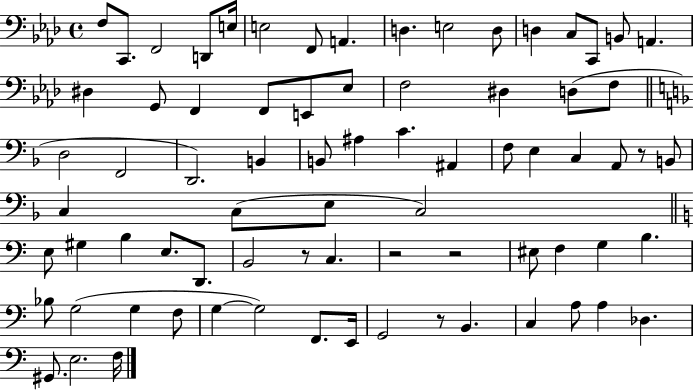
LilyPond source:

{
  \clef bass
  \time 4/4
  \defaultTimeSignature
  \key aes \major
  f8 c,8. f,2 d,8 e16 | e2 f,8 a,4. | d4. e2 d8 | d4 c8 c,8 b,8 a,4. | \break dis4 g,8 f,4 f,8 e,8 ees8 | f2 dis4 d8( f8 | \bar "||" \break \key f \major d2 f,2 | d,2.) b,4 | b,8 ais4 c'4. ais,4 | f8 e4 c4 a,8 r8 b,8 | \break c4 c8( e8 c2) | \bar "||" \break \key a \minor e8 gis4 b4 e8. d,8. | b,2 r8 c4. | r2 r2 | eis8 f4 g4 b4. | \break bes8 g2( g4 f8 | g4~ g2) f,8. e,16 | g,2 r8 b,4. | c4 a8 a4 des4. | \break gis,8. e2. f16 | \bar "|."
}